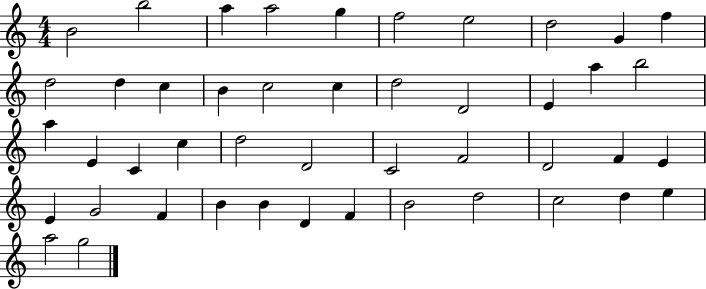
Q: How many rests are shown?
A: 0